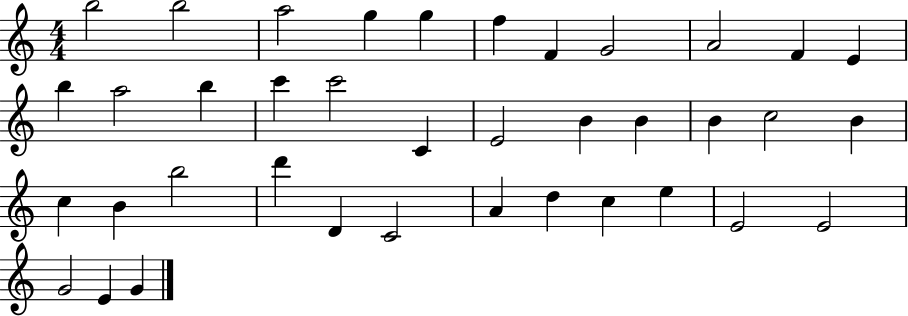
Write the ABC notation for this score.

X:1
T:
M:4/4
L:1/8
K:C
b4 b4 | a4 g2 g2 | f2 F2 G4 | A4 F2 E2 |
b2 a4 b2 | c'2 c'4 C2 | E4 B2 B2 | B2 c4 B2 |
c2 B2 b4 | d'2 D2 C4 | A2 d2 c2 e2 | E4 E4 |
G4 E2 G2 |]